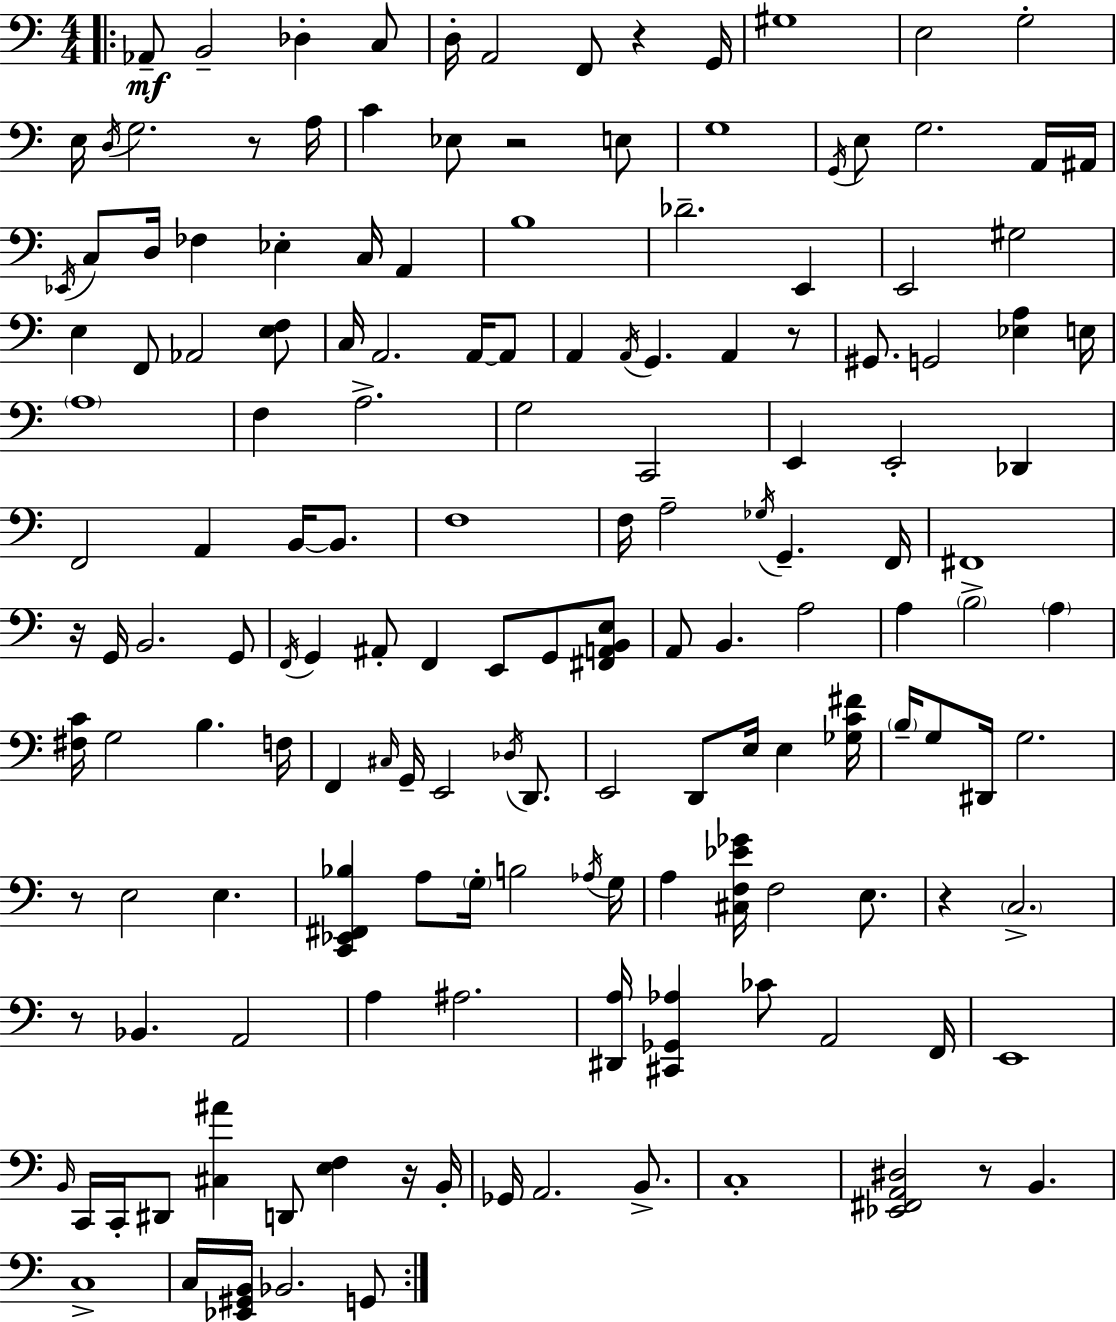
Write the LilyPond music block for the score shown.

{
  \clef bass
  \numericTimeSignature
  \time 4/4
  \key c \major
  \repeat volta 2 { \bar ".|:" aes,8--\mf b,2-- des4-. c8 | d16-. a,2 f,8 r4 g,16 | gis1 | e2 g2-. | \break e16 \acciaccatura { d16 } g2. r8 a16 | c'4 ees8 r2 e8 | g1 | \acciaccatura { g,16 } e8 g2. a,16 ais,16 | \break \acciaccatura { ees,16 } c8 d16 fes4 ees4-. c16 a,4 | b1 | des'2.-- e,4 | e,2 gis2 | \break e4 f,8 aes,2 <e f>8 | c16 a,2. a,16~ a,8 | a,4 \acciaccatura { a,16 } g,4. a,4 r8 | gis,8. g,2 <ees a>4 e16 | \break \parenthesize a1 | f4 a2.-> | g2 c,2 | e,4 e,2-. des,4 | \break f,2 a,4 b,16~ b,8. | f1 | f16 a2-- \acciaccatura { ges16 } g,4.-- f,16 | fis,1 | \break r16 g,16 b,2. g,8 | \acciaccatura { f,16 } g,4 ais,8-. f,4 e,8 g,8 <fis, a, b, e>8 | a,8 b,4. a2 | a4 \parenthesize b2-> \parenthesize a4 | \break <fis c'>16 g2 b4. f16 | f,4 \grace { cis16 } g,16-- e,2 \acciaccatura { des16 } d,8. | e,2 d,8 e16 e4 <ges c' fis'>16 | \parenthesize b16-- g8 dis,16 g2. | \break r8 e2 e4. | <c, ees, fis, bes>4 a8 \parenthesize g16-. b2 \acciaccatura { aes16 } g16 | a4 <cis f ees' ges'>16 f2 e8. | r4 \parenthesize c2.-> | \break r8 bes,4. a,2 | a4 ais2. | <dis, a>16 <cis, ges, aes>4 ces'8 a,2 f,16 | e,1 | \break \grace { b,16 } c,16 c,16-. dis,8 <cis ais'>4 d,8 <e f>4 r16 b,16-. | ges,16 a,2. b,8.-> | c1-. | <ees, fis, a, dis>2 r8 b,4. | \break c1-> | c16 <ees, gis, b,>16 bes,2. g,8 | }
}